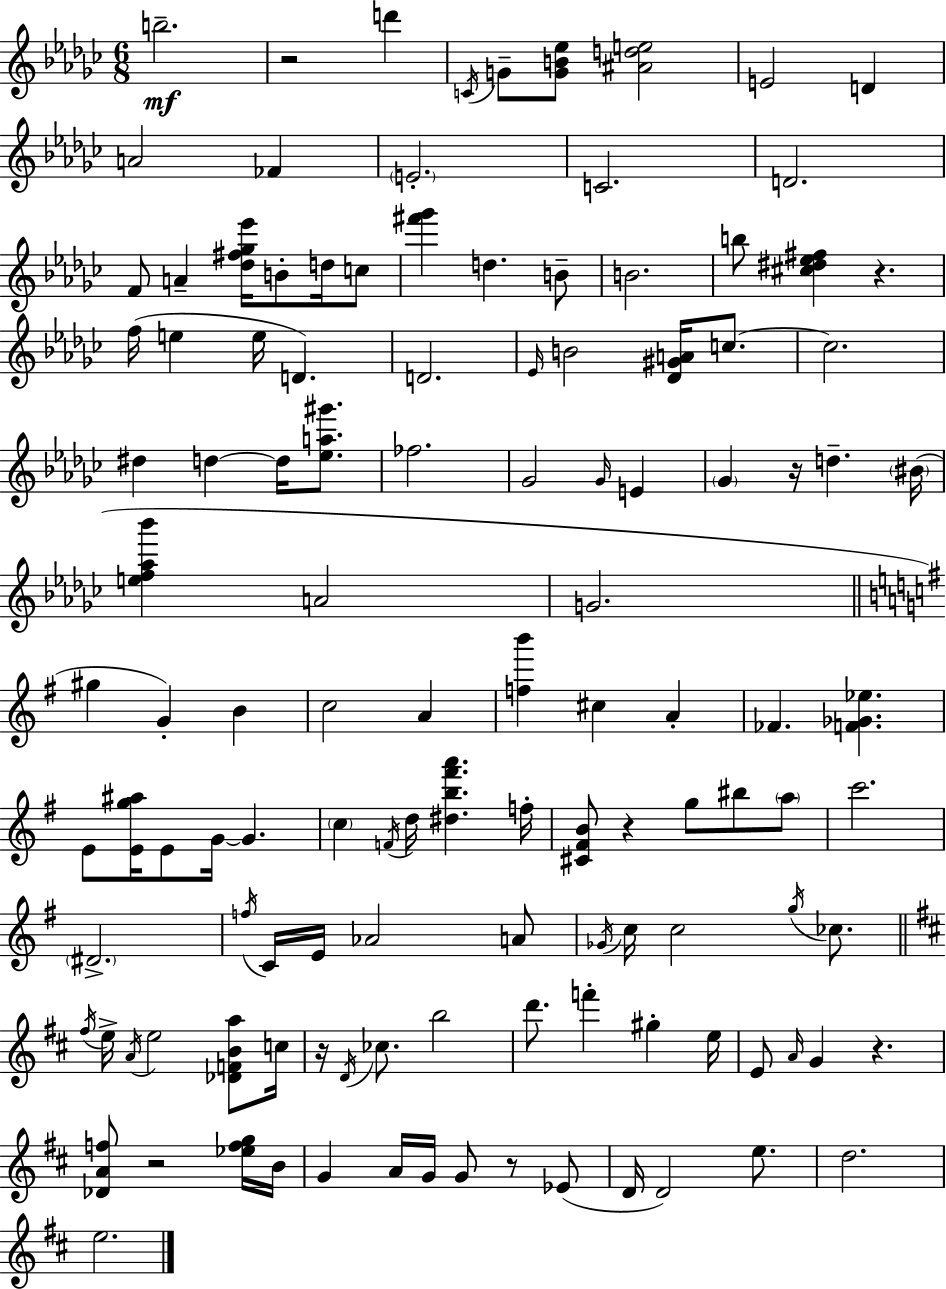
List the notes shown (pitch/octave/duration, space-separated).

B5/h. R/h D6/q {C4/s} G4/e [G4,B4,Eb5]/e [A#4,D5,E5]/h E4/h D4/q A4/h Fb4/q E4/h. C4/h. D4/h. F4/e A4/q [Db5,F#5,Gb5,Eb6]/s B4/e D5/s C5/e [F#6,Gb6]/q D5/q. B4/e B4/h. B5/e [C#5,D#5,Eb5,F#5]/q R/q. F5/s E5/q E5/s D4/q. D4/h. {Eb4/s} B4/h [Db4,G#4,A4]/s C5/e. C5/h. D#5/q D5/q D5/s [Eb5,A5,G#6]/e. Fb5/h. Gb4/h {Gb4/s} E4/q Gb4/q R/s D5/q. B#4/s [E5,F5,Ab5,Bb6]/q A4/h G4/h. G#5/q G4/q B4/q C5/h A4/q [F5,B6]/q C#5/q A4/q Fb4/q. [F4,Gb4,Eb5]/q. E4/e [E4,G5,A#5]/s E4/e G4/s G4/q. C5/q {F4/s} D5/s [D#5,B5,F#6,A6]/q. F5/s [C#4,F#4,B4]/e R/q G5/e B#5/e A5/e C6/h. D#4/h. {F5/s} C4/s E4/s Ab4/h A4/e {Gb4/s} C5/s C5/h {G5/s} Cb5/e. {F#5/s} E5/s {A4/s} E5/h [Db4,F4,B4,A5]/e C5/s R/s {D4/s} Cb5/e. B5/h D6/e. F6/q G#5/q E5/s E4/e {A4/s} G4/q R/q. [Db4,A4,F5]/e R/h [Eb5,F5,G5]/s B4/s G4/q A4/s G4/s G4/e R/e Eb4/e D4/s D4/h E5/e. D5/h. E5/h.